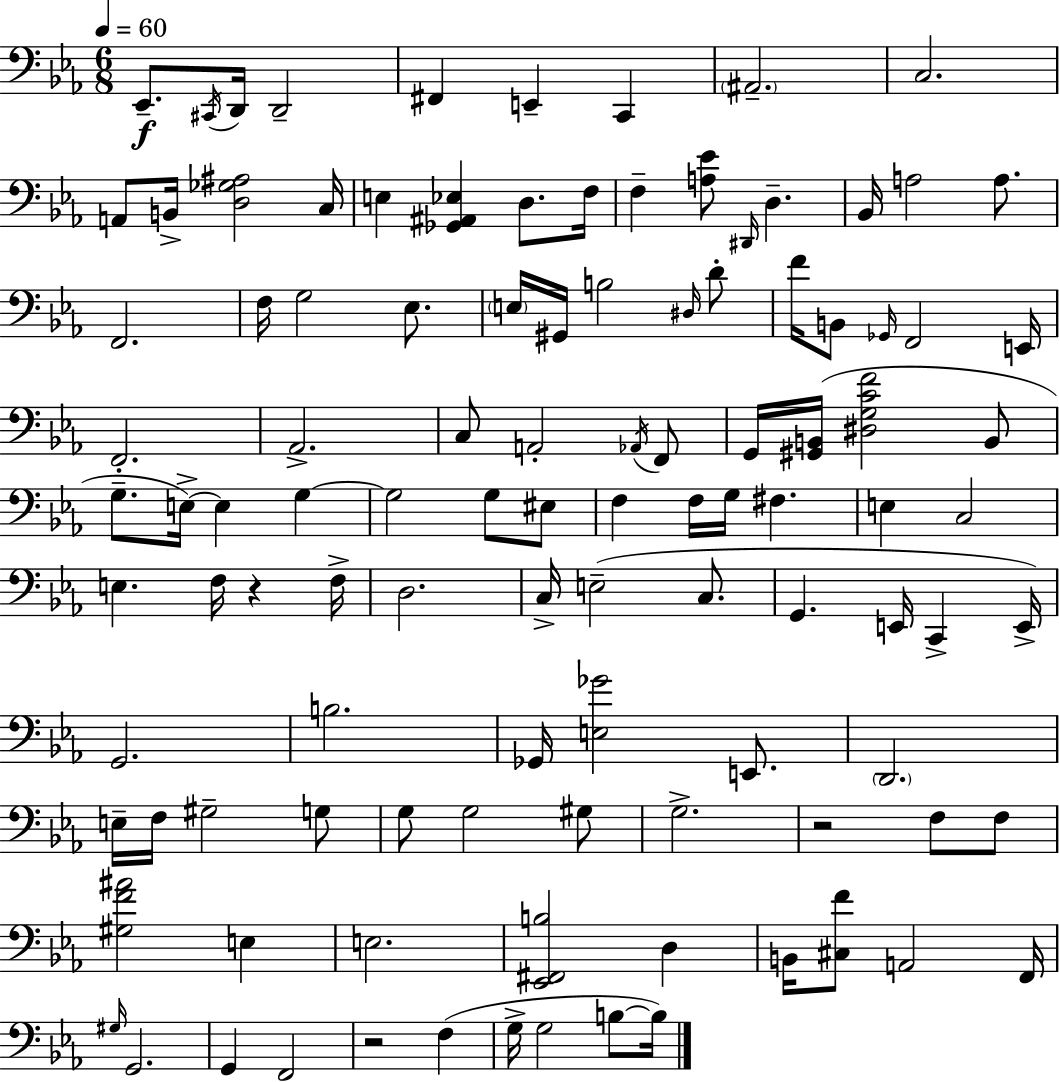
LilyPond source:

{
  \clef bass
  \numericTimeSignature
  \time 6/8
  \key c \minor
  \tempo 4 = 60
  ees,8.--\f \acciaccatura { cis,16 } d,16 d,2-- | fis,4 e,4-- c,4 | \parenthesize ais,2.-- | c2. | \break a,8 b,16-> <d ges ais>2 c16 | e4 <ges, ais, ees>4 d8. f16 | f4-- <a ees'>8 \grace { dis,16 } d4.-- | bes,16 a2 a8. | \break f,2. | f16 g2 ees8. | \parenthesize e16 gis,16 b2 \grace { dis16 } d'8-. | f'16 b,8 \grace { ges,16 } f,2 e,16 | \break f,2.-. | aes,2.-> | c8 a,2-. \acciaccatura { aes,16 } f,8 | g,16 <gis, b,>16( <dis g c' f'>2 b,8 | \break g8.-- e16->~) e4 g4~ | g2 g8 eis8 | f4 f16 g16 fis4. | e4 c2 | \break e4. f16 r4 f16-> | d2. | c16-> e2--( c8. | g,4. e,16 c,4-> e,16->) | \break g,2. | b2. | ges,16 <e ges'>2 e,8. | \parenthesize d,2. | \break e16-- f16 gis2-- g8 | g8 g2 gis8 | g2.-> | r2 f8 f8 | \break <gis f' ais'>2 e4 | e2. | <ees, fis, b>2 d4 | b,16 <cis f'>8 a,2 f,16 | \break \grace { gis16 } g,2. | g,4 f,2 | r2 f4( | g16-> g2 b8~ b16) | \break \bar "|."
}